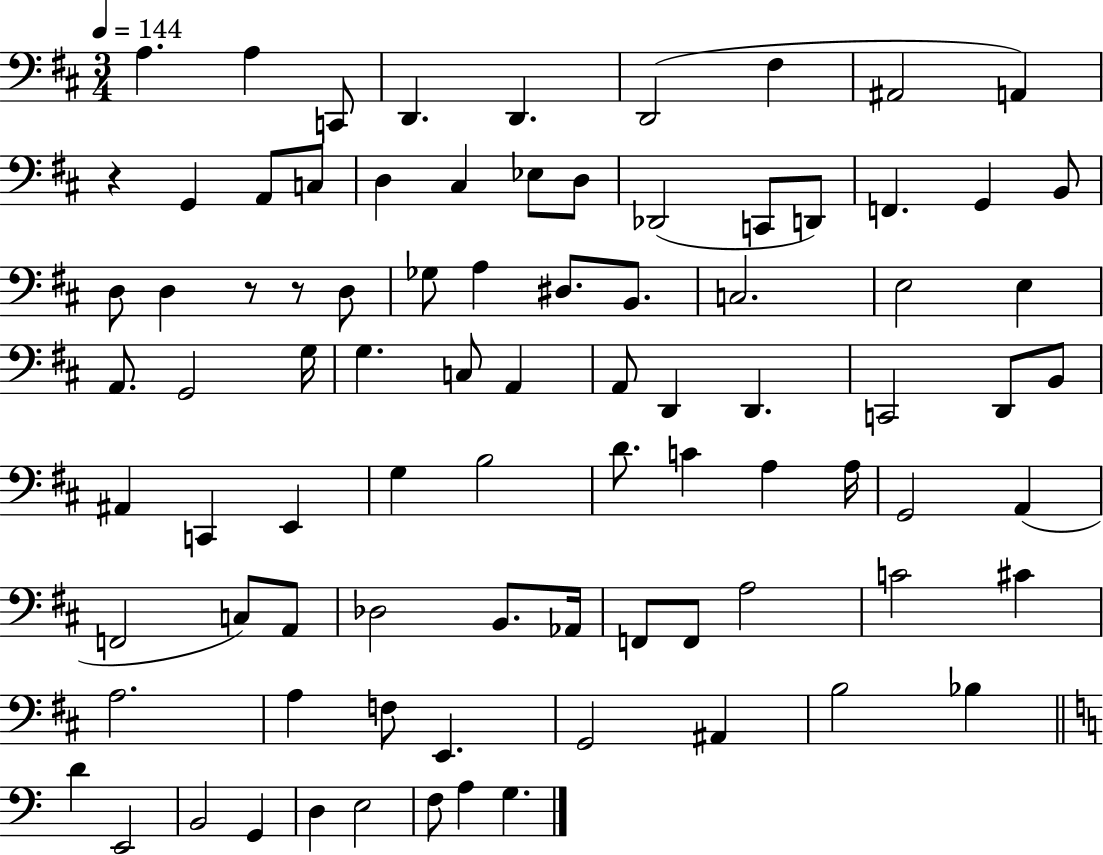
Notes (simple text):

A3/q. A3/q C2/e D2/q. D2/q. D2/h F#3/q A#2/h A2/q R/q G2/q A2/e C3/e D3/q C#3/q Eb3/e D3/e Db2/h C2/e D2/e F2/q. G2/q B2/e D3/e D3/q R/e R/e D3/e Gb3/e A3/q D#3/e. B2/e. C3/h. E3/h E3/q A2/e. G2/h G3/s G3/q. C3/e A2/q A2/e D2/q D2/q. C2/h D2/e B2/e A#2/q C2/q E2/q G3/q B3/h D4/e. C4/q A3/q A3/s G2/h A2/q F2/h C3/e A2/e Db3/h B2/e. Ab2/s F2/e F2/e A3/h C4/h C#4/q A3/h. A3/q F3/e E2/q. G2/h A#2/q B3/h Bb3/q D4/q E2/h B2/h G2/q D3/q E3/h F3/e A3/q G3/q.